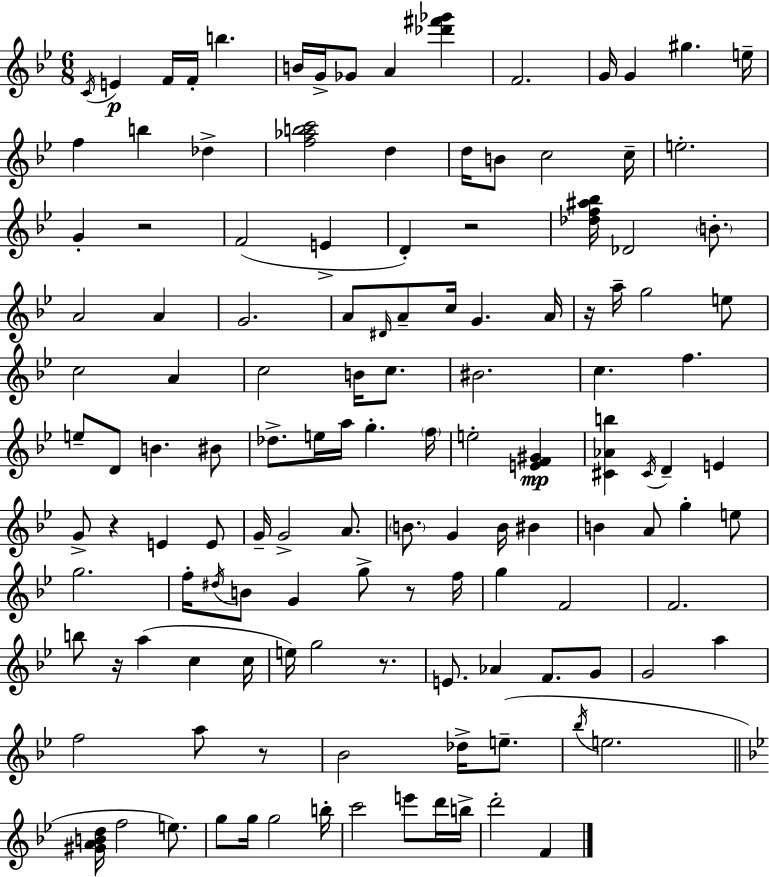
{
  \clef treble
  \numericTimeSignature
  \time 6/8
  \key g \minor
  \acciaccatura { c'16 }\p e'4 f'16 f'16-. b''4. | b'16 g'16-> ges'8 a'4 <des''' fis''' ges'''>4 | f'2. | g'16 g'4 gis''4. e''16-- | \break f''4 b''4 des''4-> | <f'' aes'' b'' c'''>2 d''4 | d''16 b'8 c''2 c''16-- | e''2.-. | \break g'4-. r2 | f'2( e'4-> | d'4-.) r2 | <des'' f'' ais'' bes''>16 des'2 \parenthesize b'8.-. | \break a'2 a'4 | g'2. | a'8 \grace { dis'16 } a'8-- c''16 g'4. a'16 | r16 a''16-- g''2 e''8 | \break c''2 a'4 | c''2 b'16 c''8. | bis'2. | c''4. f''4. | \break e''8-- d'8 b'4. bis'8 | des''8.-> e''16 a''16 g''4.-. \parenthesize f''16 | e''2-. <e' f' gis'>4\mp | <cis' aes' b''>4 \acciaccatura { cis'16 } d'4-- e'4 | \break g'8-> r4 e'4 e'8 | g'16-- g'2-> a'8. | \parenthesize b'8. g'4 b'16 bis'4 | b'4 a'8 g''4-. e''8 | \break g''2. | f''16-. \acciaccatura { dis''16 } b'8 g'4 g''8-> r8 f''16 | g''4 f'2 | f'2. | \break b''8 r16 a''4( c''4 c''16 | e''16) g''2 r8. | e'8. aes'4 f'8. g'8 | g'2 a''4 | \break f''2 a''8 r8 | bes'2 des''16-> e''8.--( | \acciaccatura { bes''16 } e''2. | \bar "||" \break \key bes \major <gis' a' b' d''>16 f''2 e''8.) | g''8 g''16 g''2 b''16-. | c'''2 e'''8 d'''16 b''16-> | d'''2-. f'4 | \break \bar "|."
}